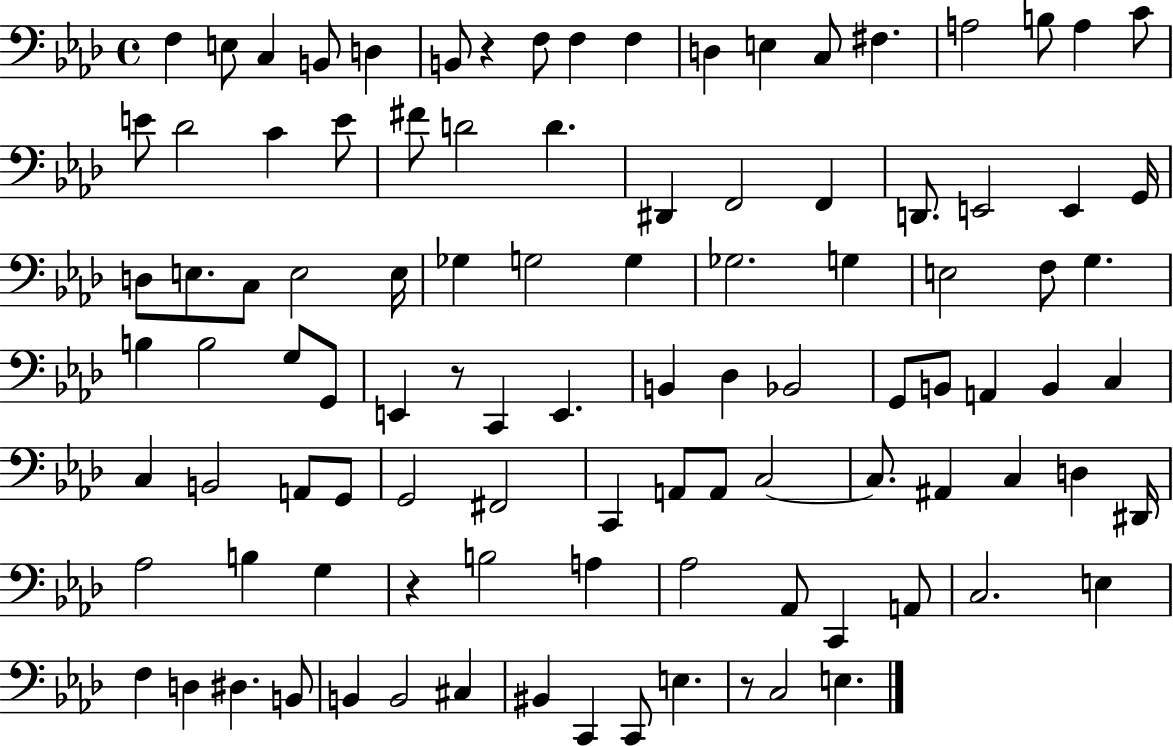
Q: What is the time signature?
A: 4/4